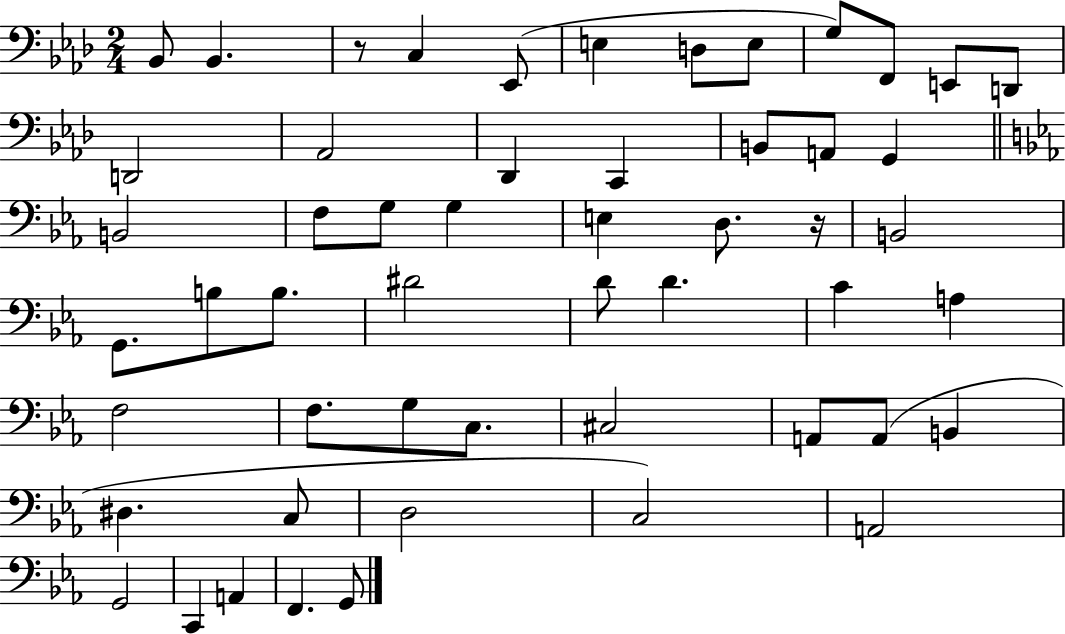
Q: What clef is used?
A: bass